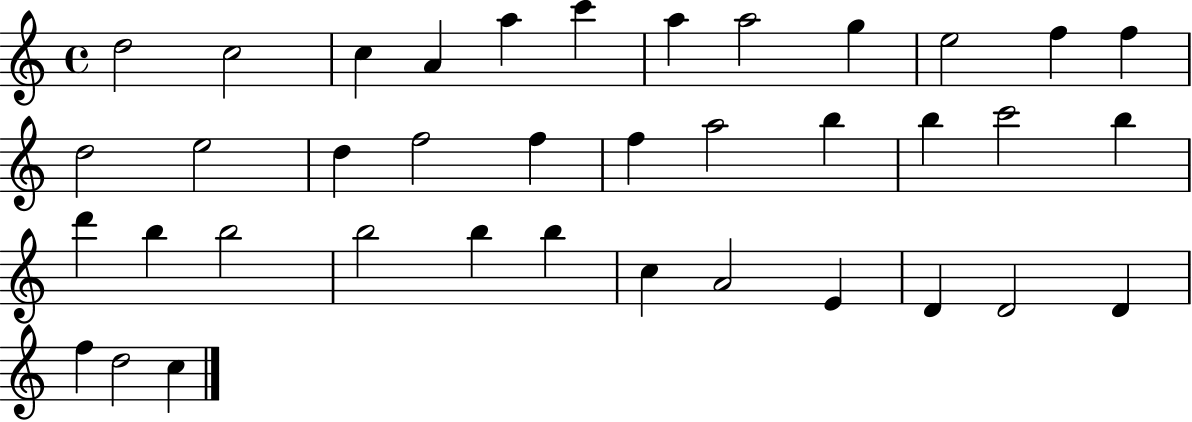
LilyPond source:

{
  \clef treble
  \time 4/4
  \defaultTimeSignature
  \key c \major
  d''2 c''2 | c''4 a'4 a''4 c'''4 | a''4 a''2 g''4 | e''2 f''4 f''4 | \break d''2 e''2 | d''4 f''2 f''4 | f''4 a''2 b''4 | b''4 c'''2 b''4 | \break d'''4 b''4 b''2 | b''2 b''4 b''4 | c''4 a'2 e'4 | d'4 d'2 d'4 | \break f''4 d''2 c''4 | \bar "|."
}